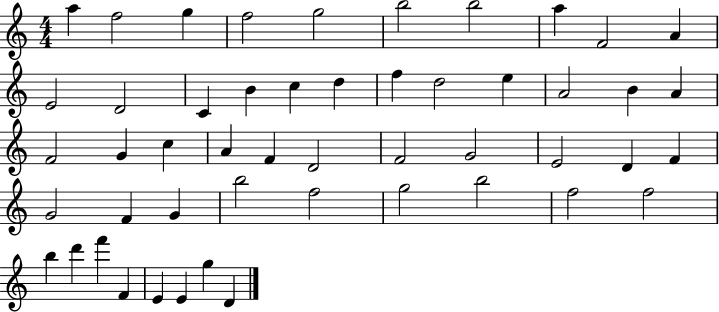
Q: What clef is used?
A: treble